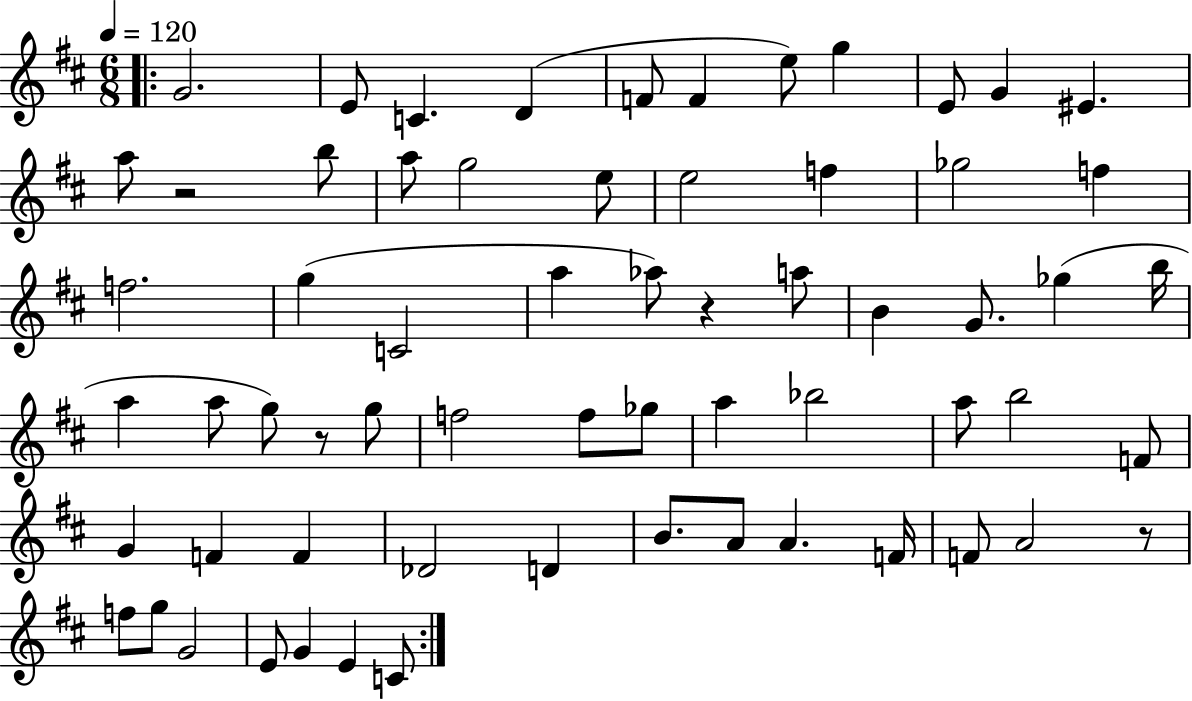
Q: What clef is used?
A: treble